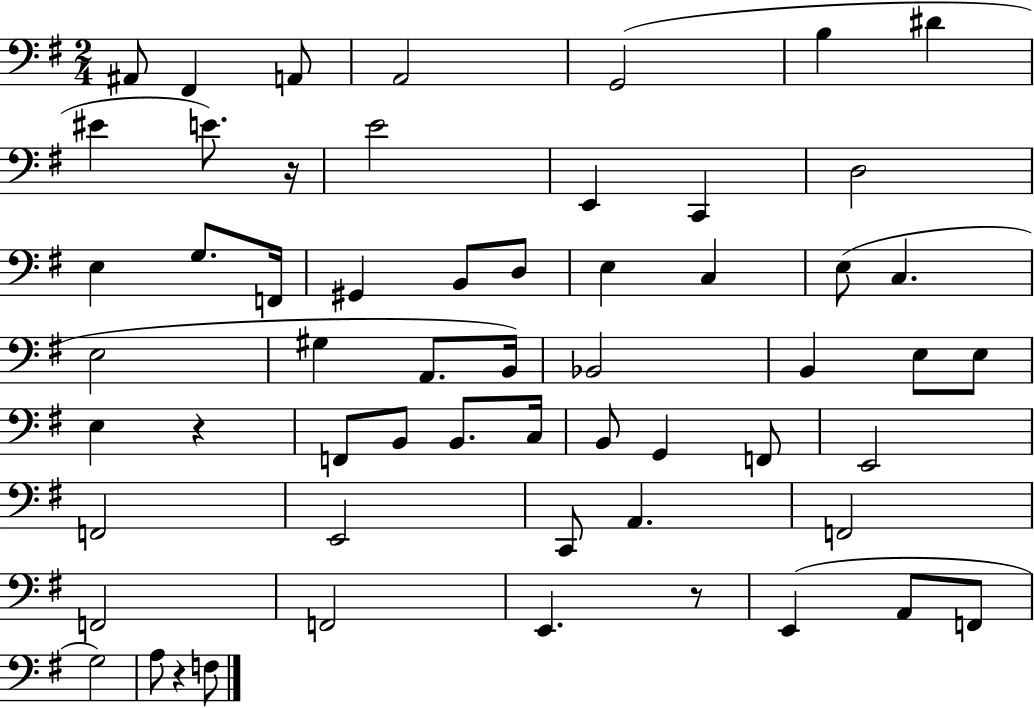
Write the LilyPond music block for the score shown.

{
  \clef bass
  \numericTimeSignature
  \time 2/4
  \key g \major
  ais,8 fis,4 a,8 | a,2 | g,2( | b4 dis'4 | \break eis'4 e'8.) r16 | e'2 | e,4 c,4 | d2 | \break e4 g8. f,16 | gis,4 b,8 d8 | e4 c4 | e8( c4. | \break e2 | gis4 a,8. b,16) | bes,2 | b,4 e8 e8 | \break e4 r4 | f,8 b,8 b,8. c16 | b,8 g,4 f,8 | e,2 | \break f,2 | e,2 | c,8 a,4. | f,2 | \break f,2 | f,2 | e,4. r8 | e,4( a,8 f,8 | \break g2) | a8 r4 f8 | \bar "|."
}